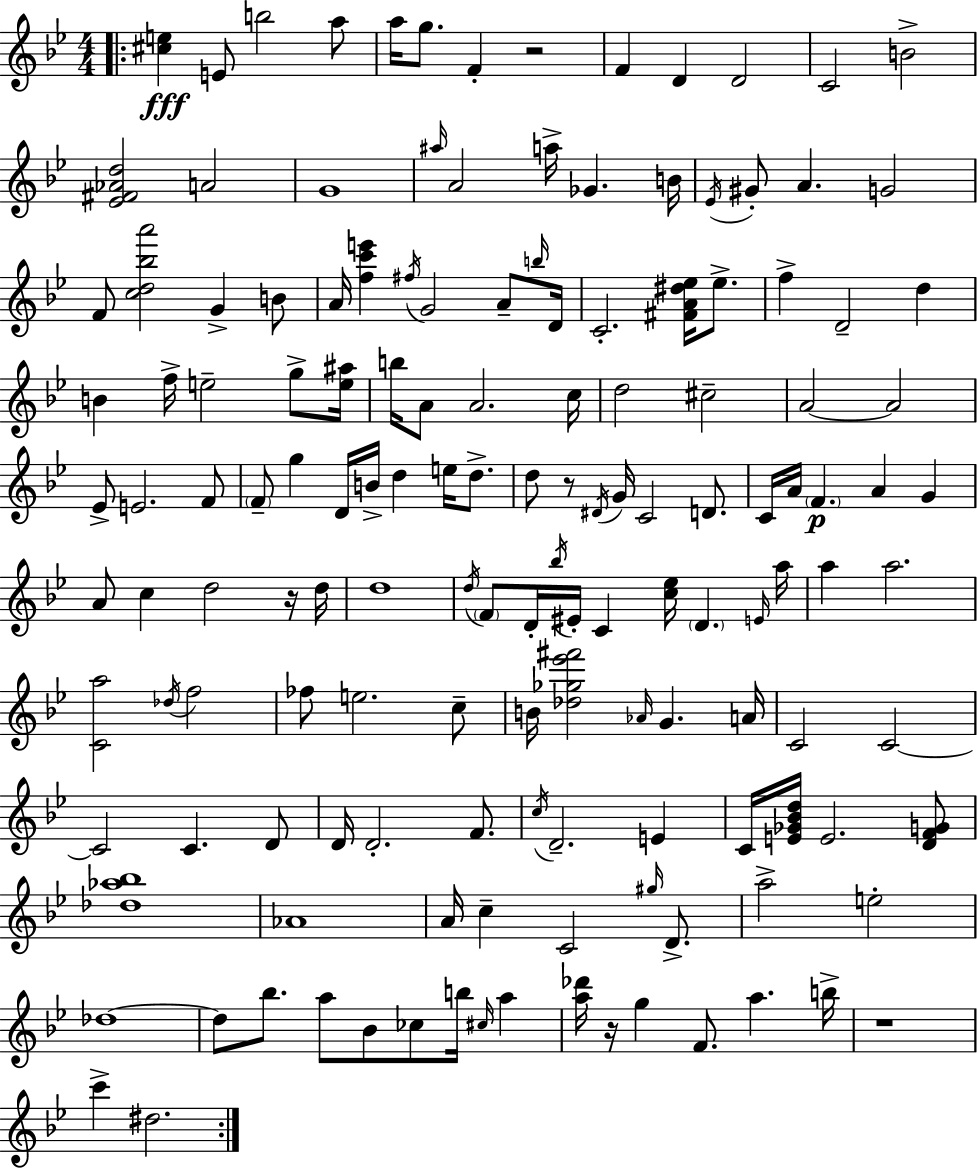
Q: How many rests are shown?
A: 5